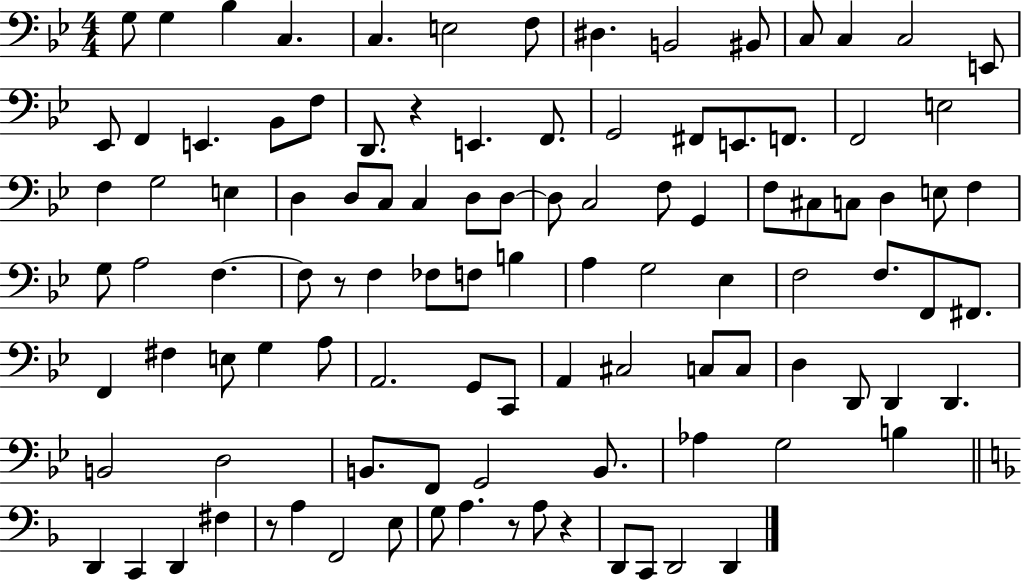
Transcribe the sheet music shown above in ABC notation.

X:1
T:
M:4/4
L:1/8
K:Bb clef=bass
G, G,2 B,2 C,3 | C,3 =E,4 F, | ^D,3 =B,,4 ^B,, | C, C,2 C,4 =E,, |
E,, F,,2 =E,,3 B,, F, | D,,3/2 z2 =E,,3 F,,3/2 | G,,4 ^F,, =E,,3/2 =F,,3/2 | F,,4 =E,4 |
F,2 G,4 =E,2 | D,2 D, C, C,2 D, D,- | D, C,4 F, G,,2 | F, ^C, =C, D,2 =E, F,2 |
G, A,4 F,3- | F, z F,2 _F, =F, =B,2 | A,2 G,4 E,2 | F,4 F,3/2 F,, ^F,,3/2 |
F,,2 ^F,2 =E, G,2 A, | A,,6 G,, C,, | A,,2 ^C,4 =C, =C, | D,2 D,, D,,2 D,,3 |
=B,,4 D,4 | =B,,3/2 F,, G,,4 =B,,3/2 | _A,2 G,4 =B,2 ||
K:F clef=bass
D,,2 C,,2 D,,2 ^F,2 | z A,2 F,,4 E, | G, A,3 z A, z2 | D,, C,, D,,4 D,,2 |]